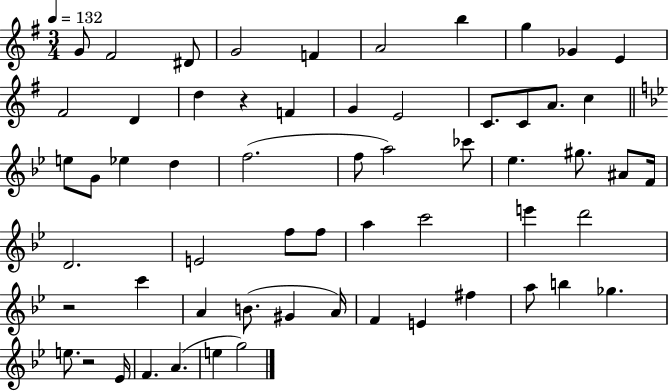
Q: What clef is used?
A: treble